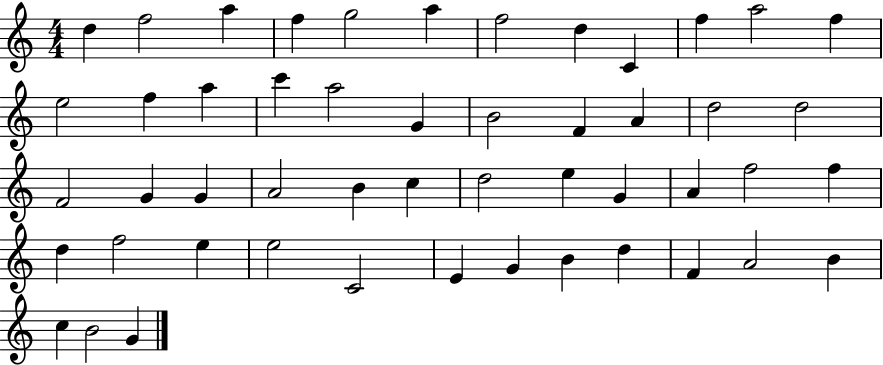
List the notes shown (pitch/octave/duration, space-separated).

D5/q F5/h A5/q F5/q G5/h A5/q F5/h D5/q C4/q F5/q A5/h F5/q E5/h F5/q A5/q C6/q A5/h G4/q B4/h F4/q A4/q D5/h D5/h F4/h G4/q G4/q A4/h B4/q C5/q D5/h E5/q G4/q A4/q F5/h F5/q D5/q F5/h E5/q E5/h C4/h E4/q G4/q B4/q D5/q F4/q A4/h B4/q C5/q B4/h G4/q